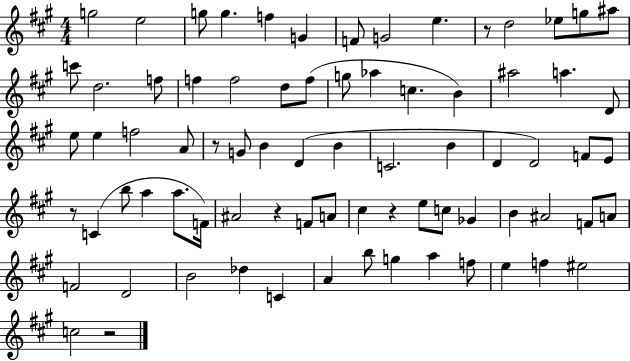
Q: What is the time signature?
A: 4/4